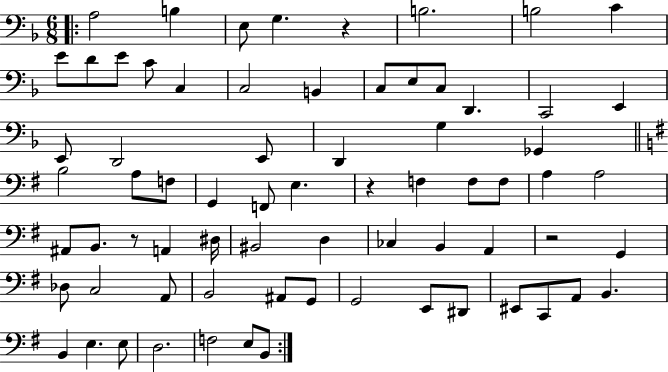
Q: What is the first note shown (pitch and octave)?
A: A3